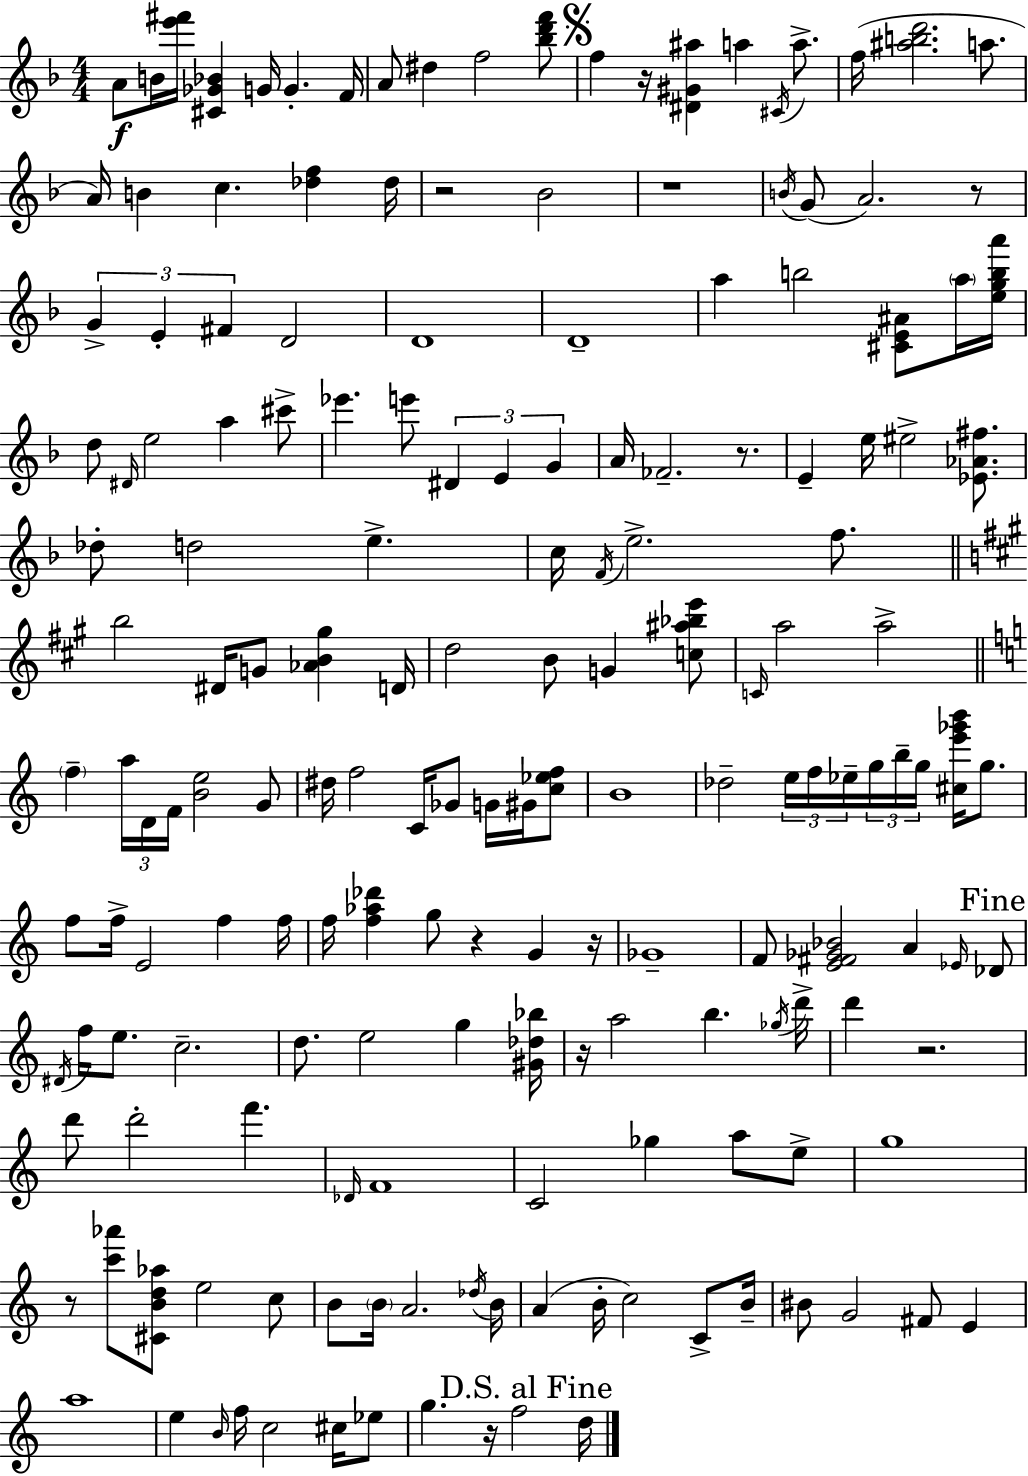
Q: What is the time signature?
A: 4/4